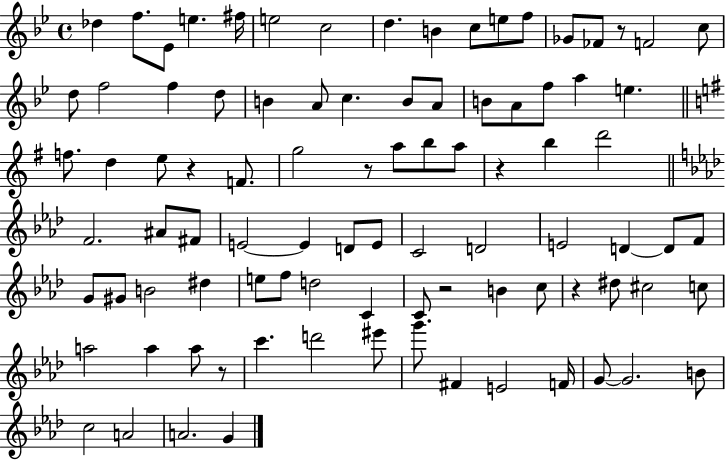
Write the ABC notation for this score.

X:1
T:
M:C
L:1/8
K:Bb
_d2 f3/2 E =e3 ^f/2 | =e4 c4 | d3 =B2 c =e f | _G _F z =F4 c |
d f4 f2 d | =B2 A c3 =B A | =B A f a2 =e3 ||
K:G
=f3/2 d2 e z2 =F3/2 | g4 z a b a | z2 b2 d'4 ||
K:Fm
F6 ^A ^F | =E4- =E2 =D =E | C4 =D4 | =E4 =D2- =D F |
G ^G =B4 ^d2 | =e f =d4 C2 | C z4 =B2 c | z2 ^d ^c4 =c |
=a4 =a2 =a z | c'3 =d'4 ^e' | g'3/2 ^F2 =E4 =F/2 | G- G6 =B |
c4 =A4 | =A6 G2 |]